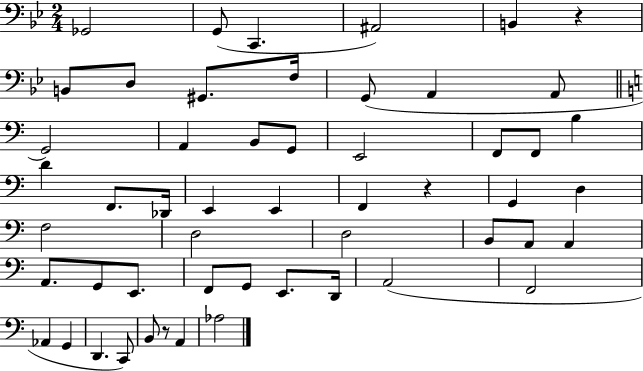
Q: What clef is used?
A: bass